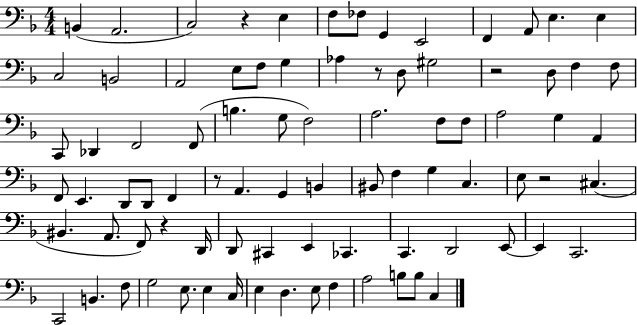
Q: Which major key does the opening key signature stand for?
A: F major